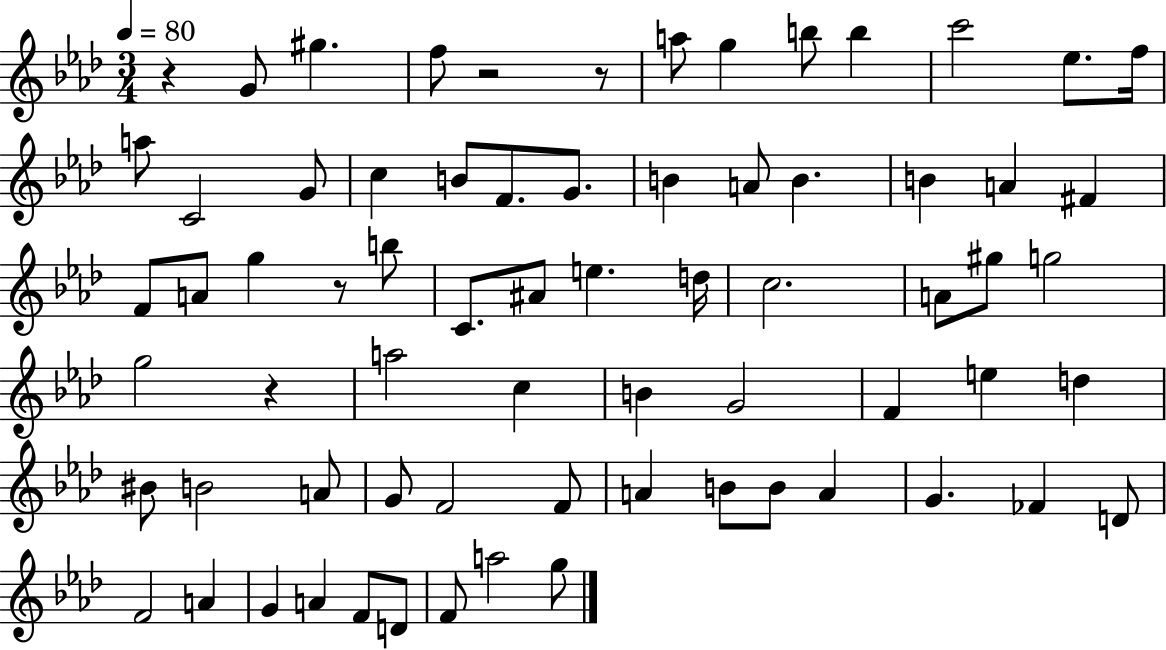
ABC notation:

X:1
T:
M:3/4
L:1/8
Q:1/4=80
K:Ab
z2 G ^g3 | f z4 z | =a g2 =b =b2 | c'4 e3/2 f/2 |
=a C4 G | c2 =B F3/2 G3/2 | =B2 =A =B3 | =B2 =A2 ^F2 |
F =A g2 z =b | C3/2 ^A =e3 =d/2 | c6 | =A ^g =g4 |
g4 z2 | =a4 c2 | =B2 G4 | F2 =e2 =d2 |
^B =B4 =A | G F4 F | =A2 =B =B =A2 | G3 _F2 =D |
F4 =A2 | G2 =A2 F =D | F =a4 g |]